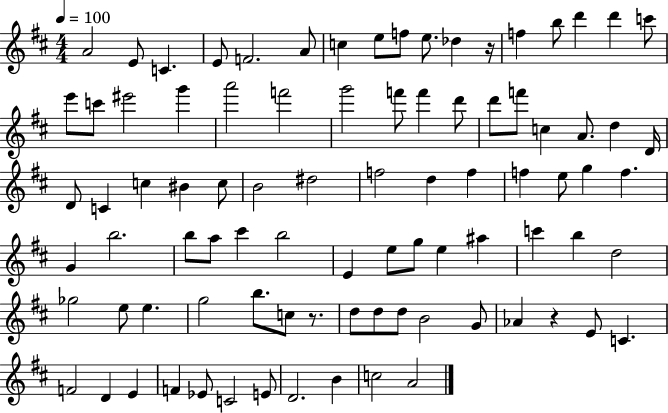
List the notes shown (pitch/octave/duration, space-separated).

A4/h E4/e C4/q. E4/e F4/h. A4/e C5/q E5/e F5/e E5/e. Db5/q R/s F5/q B5/e D6/q D6/q C6/e E6/e C6/e E#6/h G6/q A6/h F6/h G6/h F6/e F6/q D6/e D6/e F6/e C5/q A4/e. D5/q D4/s D4/e C4/q C5/q B#4/q C5/e B4/h D#5/h F5/h D5/q F5/q F5/q E5/e G5/q F5/q. G4/q B5/h. B5/e A5/e C#6/q B5/h E4/q E5/e G5/e E5/q A#5/q C6/q B5/q D5/h Gb5/h E5/e E5/q. G5/h B5/e. C5/e R/e. D5/e D5/e D5/e B4/h G4/e Ab4/q R/q E4/e C4/q. F4/h D4/q E4/q F4/q Eb4/e C4/h E4/e D4/h. B4/q C5/h A4/h